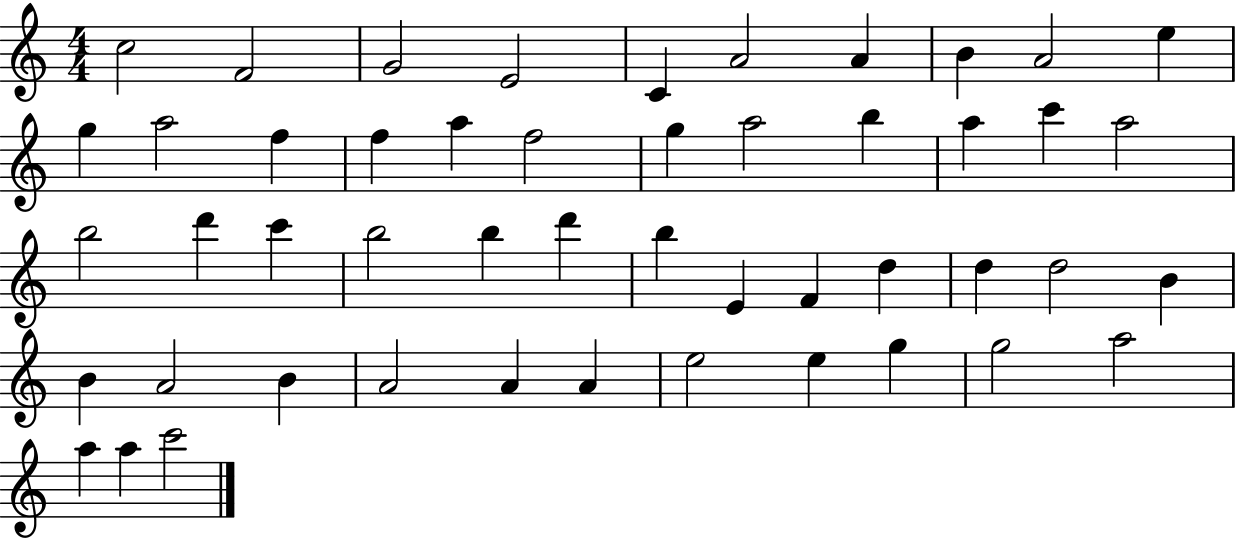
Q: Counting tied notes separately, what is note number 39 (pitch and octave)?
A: A4